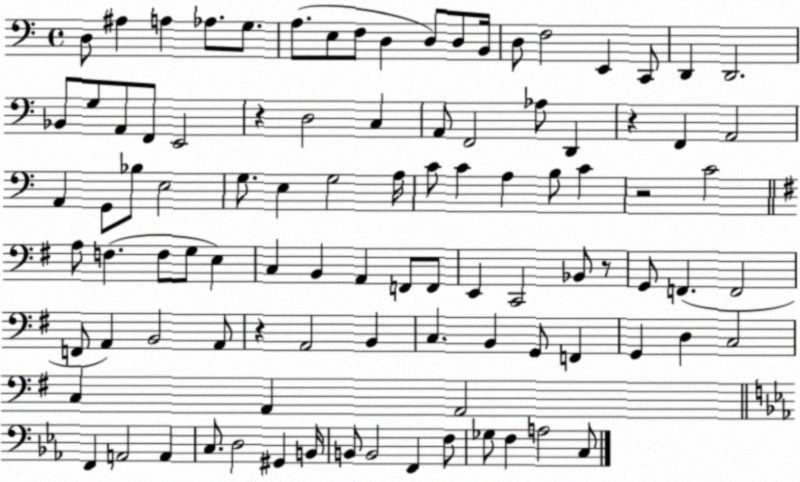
X:1
T:
M:C
L:1/8
K:C clef=bass
D, ^A,2 =A,2 _A,3/2 G,3/2 | (A,3/2 E, F, D,2 D,) D, B,,/2 | D, F,4 E,,2 C,, | D,,2 D,,6 |
_B,, G, A,, F,, E,,4 | z2 D,4 C,2 | A,, F,,4 _A, D,,2 | z2 F,,2 A,,4 |
A,,2 G,, _B, E,4 | G,3/2 E,2 G,4 A,/2 | C C2 A,2 B, C2 | z4 C4 ||
K:G clef=bass
A, (=F,3 =F, G, E,2) | C,2 B,,2 A,,2 =F,, =F,, | E,,2 C,,4 _B,, z | G,, (=F,,3 =F,,4 |
=F,, A,,2) B,,4 A,, | z2 A,,4 B,,2 | C,3 B,,2 G,, =F,,2 | G,,2 D,2 C,4 |
C,2 A,,2 A,,4 ||
K:Eb clef=bass
F,,2 =A,,4 =A,,2 | C,3/2 D,4 ^G,,2 =B,,/2 | =B,, =B,,4 F,,2 F, | _G, F,2 =A,4 C, |]